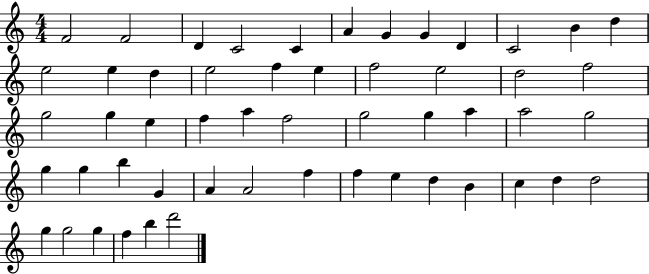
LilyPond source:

{
  \clef treble
  \numericTimeSignature
  \time 4/4
  \key c \major
  f'2 f'2 | d'4 c'2 c'4 | a'4 g'4 g'4 d'4 | c'2 b'4 d''4 | \break e''2 e''4 d''4 | e''2 f''4 e''4 | f''2 e''2 | d''2 f''2 | \break g''2 g''4 e''4 | f''4 a''4 f''2 | g''2 g''4 a''4 | a''2 g''2 | \break g''4 g''4 b''4 g'4 | a'4 a'2 f''4 | f''4 e''4 d''4 b'4 | c''4 d''4 d''2 | \break g''4 g''2 g''4 | f''4 b''4 d'''2 | \bar "|."
}